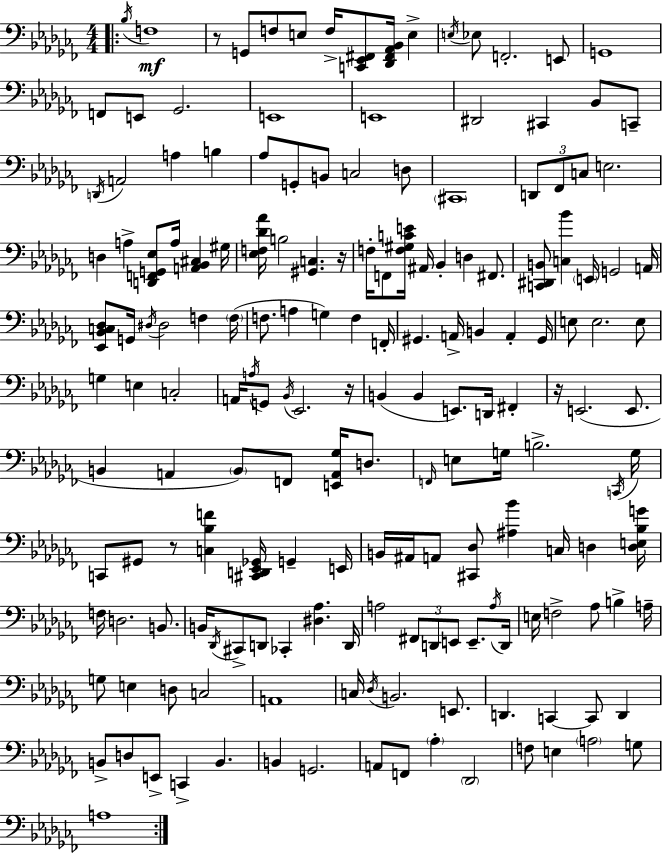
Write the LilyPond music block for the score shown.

{
  \clef bass
  \numericTimeSignature
  \time 4/4
  \key aes \minor
  \repeat volta 2 { \bar ".|:" \acciaccatura { bes16 }\mf f1 | r8 g,8 f8 e8 f16-> <c, ees, fis,>8 <des, fis, aes, bes,>16 e4-> | \acciaccatura { e16 } ees8 f,2.-. e,8 | g,1 | \break f,8 e,8 ges,2. | e,1 | e,1 | dis,2 cis,4 bes,8 c,8-- | \break \acciaccatura { d,16 } a,2 a4 b4 | aes8 g,8-. b,8 c2 d8 | \parenthesize cis,1 | \tuplet 3/2 { d,8 fes,8 c8 } e2. | \break d4 a4-> <d, f, g, ees>8 a16 <a, bes, cis>4 gis16 | <ees f des' aes'>16 b2 <gis, c>4. r16 | f16-. f,8 <f gis c' e'>16 ais,16 bes,4-. d4 fis,8. | <c, dis, b,>8 <c bes'>4 \parenthesize e,16 g,2 a,16 | \break <ees, bes, c des>8 g,16 \acciaccatura { dis16 } dis2 f4 \parenthesize f16( | f8. a4 g4) f4 f,16-. | gis,4. a,16-> b,4 a,4-. gis,16 | e8 e2. e8 | \break g4 e4 c2-. | a,16 \acciaccatura { a16 } g,8 \acciaccatura { bes,16 } ees,2. r16 | b,4( b,4 e,8.) d,16 fis,4-. | r16 e,2.( e,8. | \break b,4 a,4 \parenthesize b,8) f,8 <e, a, ges>16 d8. | \grace { f,16 } e8 g16 b2.-> \acciaccatura { c,16 } g16 | c,8 gis,8 r8 <c bes f'>4 <cis, d, ees, ges,>16 g,4-- e,16 | b,16 ais,16 a,8 <cis, des>8 <ais bes'>4 c16 d4 <d e bes g'>16 | \break f16 d2. b,8. | b,16 \acciaccatura { des,16 } cis,8-> d,8 ces,4-. <dis aes>4. d,16 | a2 \tuplet 3/2 { fis,8 d,8 e,8 } e,8.-- \acciaccatura { a16 } d,16 | e16 f2-> aes8 b4-> a16-- | \break g8 e4 d8 c2 | a,1 | c16 \acciaccatura { des16 } b,2. e,8. | d,4. c,4~ c,8 d,4 | \break b,8-> d8 e,8-> c,4-> b,4. | b,4 g,2. | a,8 f,8 \parenthesize aes4-. \parenthesize des,2 | f8 e4 \parenthesize a2 g8 | \break a1 | }
}